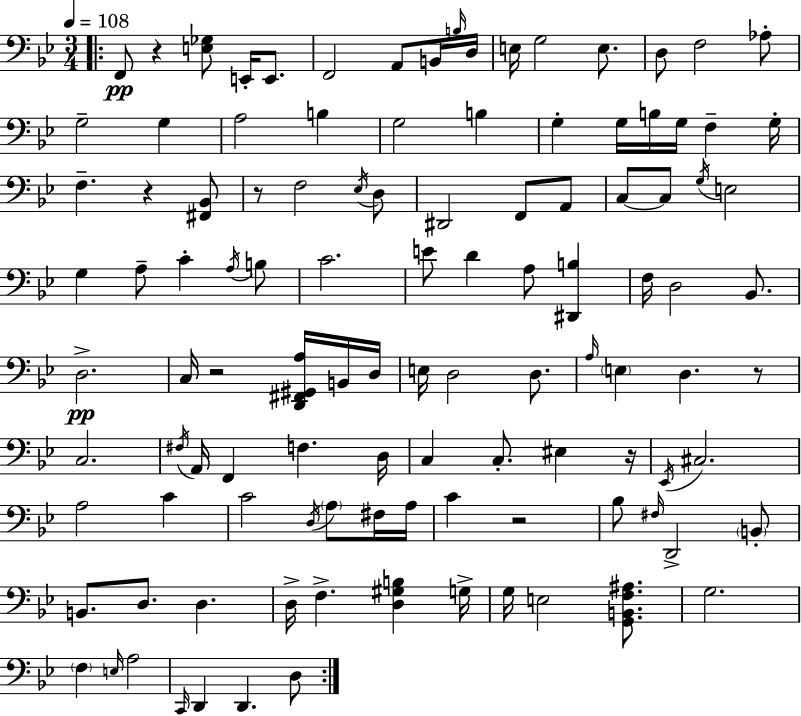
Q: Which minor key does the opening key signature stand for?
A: G minor